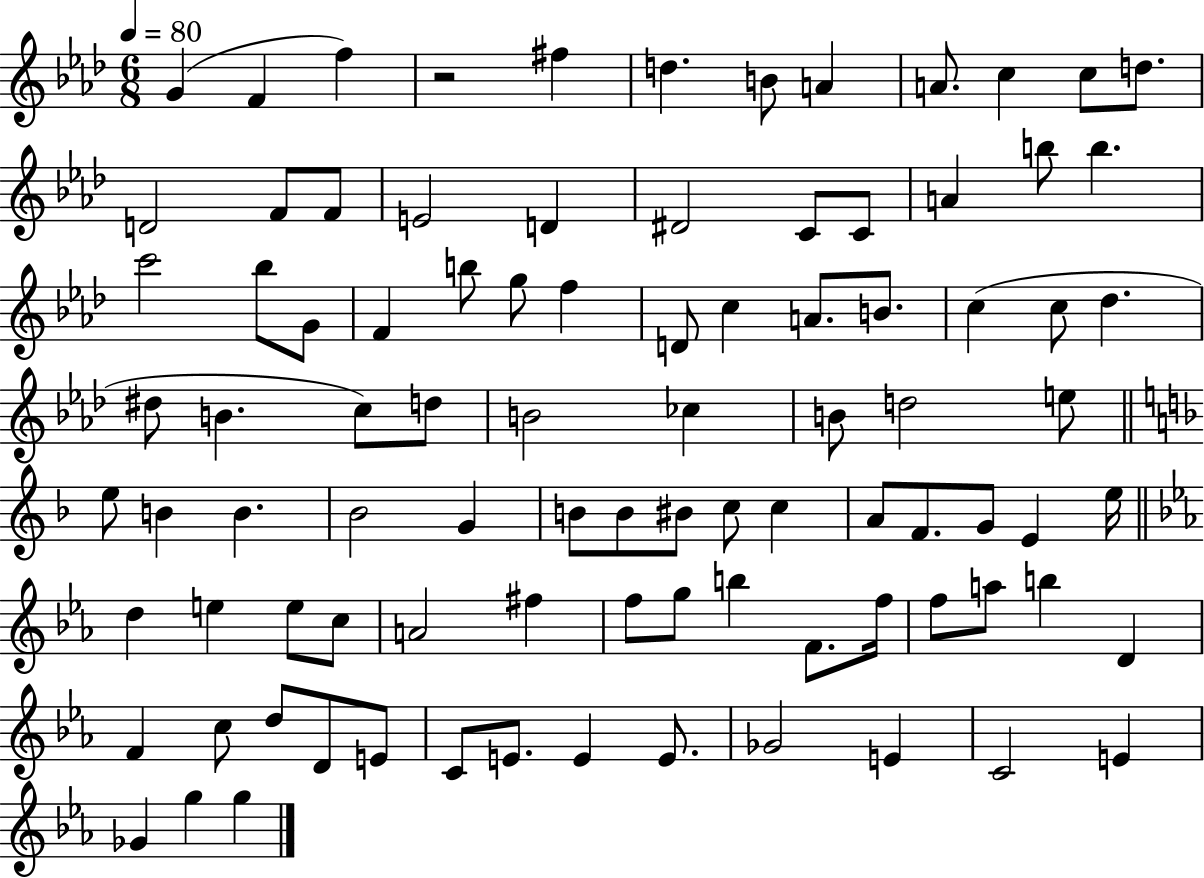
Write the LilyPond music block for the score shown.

{
  \clef treble
  \numericTimeSignature
  \time 6/8
  \key aes \major
  \tempo 4 = 80
  g'4( f'4 f''4) | r2 fis''4 | d''4. b'8 a'4 | a'8. c''4 c''8 d''8. | \break d'2 f'8 f'8 | e'2 d'4 | dis'2 c'8 c'8 | a'4 b''8 b''4. | \break c'''2 bes''8 g'8 | f'4 b''8 g''8 f''4 | d'8 c''4 a'8. b'8. | c''4( c''8 des''4. | \break dis''8 b'4. c''8) d''8 | b'2 ces''4 | b'8 d''2 e''8 | \bar "||" \break \key f \major e''8 b'4 b'4. | bes'2 g'4 | b'8 b'8 bis'8 c''8 c''4 | a'8 f'8. g'8 e'4 e''16 | \break \bar "||" \break \key ees \major d''4 e''4 e''8 c''8 | a'2 fis''4 | f''8 g''8 b''4 f'8. f''16 | f''8 a''8 b''4 d'4 | \break f'4 c''8 d''8 d'8 e'8 | c'8 e'8. e'4 e'8. | ges'2 e'4 | c'2 e'4 | \break ges'4 g''4 g''4 | \bar "|."
}